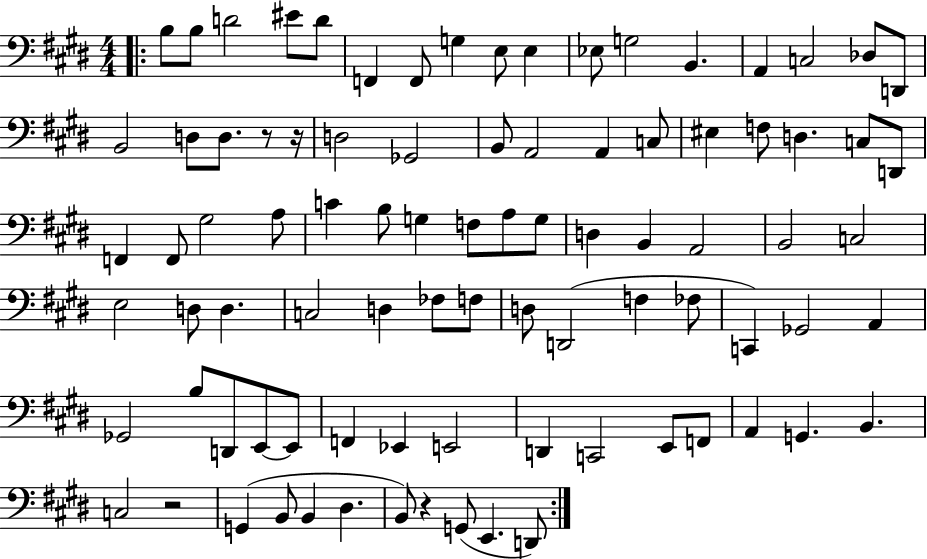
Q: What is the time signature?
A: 4/4